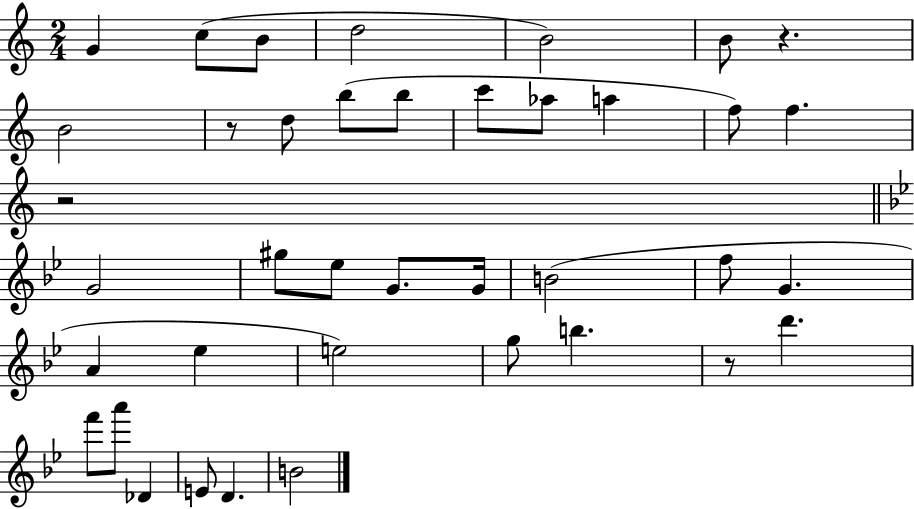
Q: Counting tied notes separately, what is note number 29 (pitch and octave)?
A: D6